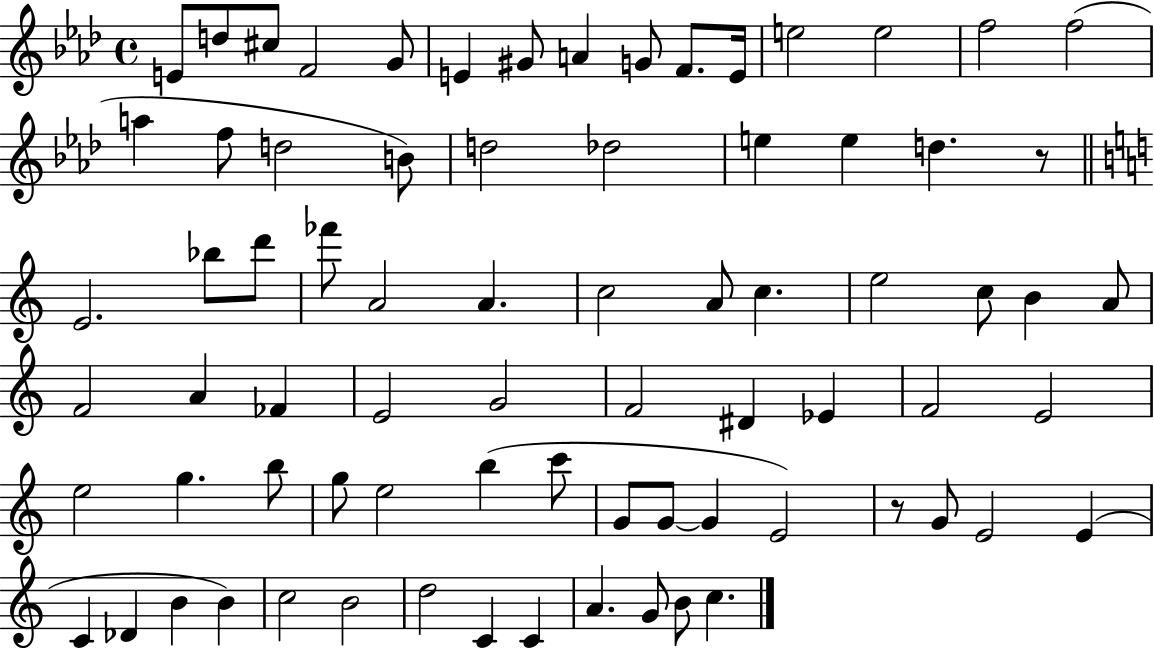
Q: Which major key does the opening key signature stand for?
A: Ab major